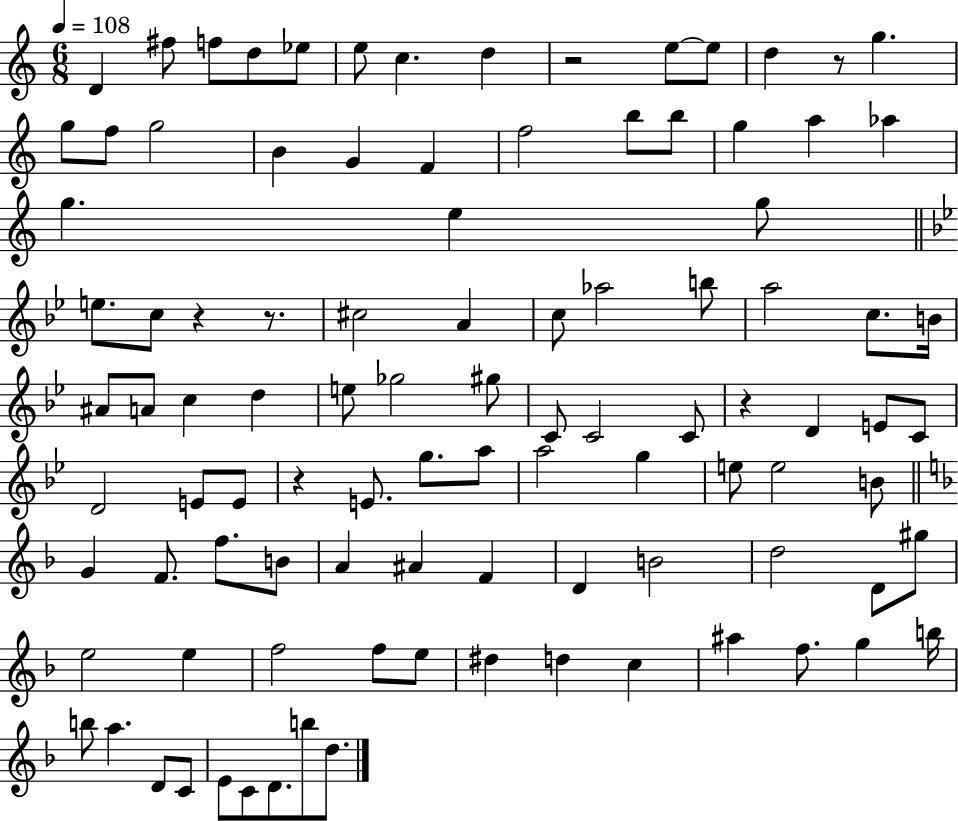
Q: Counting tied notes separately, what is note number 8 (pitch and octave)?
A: D5